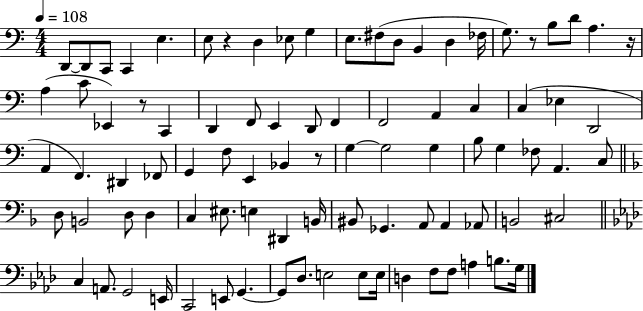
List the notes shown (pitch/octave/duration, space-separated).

D2/e D2/e C2/e C2/q E3/q. E3/e R/q D3/q Eb3/e G3/q E3/e. F#3/e D3/e B2/q D3/q Fb3/s G3/e. R/e B3/e D4/e A3/q. R/s A3/q C4/e Eb2/q R/e C2/q D2/q F2/e E2/q D2/e F2/q F2/h A2/q C3/q C3/q Eb3/q D2/h A2/q F2/q. D#2/q Fb2/e G2/q F3/e E2/q Bb2/q R/e G3/q G3/h G3/q B3/e G3/q Fb3/e A2/q. C3/e D3/e B2/h D3/e D3/q C3/q E#3/e. E3/q D#2/q B2/s B#2/e Gb2/q. A2/e A2/q Ab2/e B2/h C#3/h C3/q A2/e. G2/h E2/s C2/h E2/e G2/q. G2/e Db3/e. E3/h E3/e E3/s D3/q F3/e F3/e A3/q B3/e. G3/s